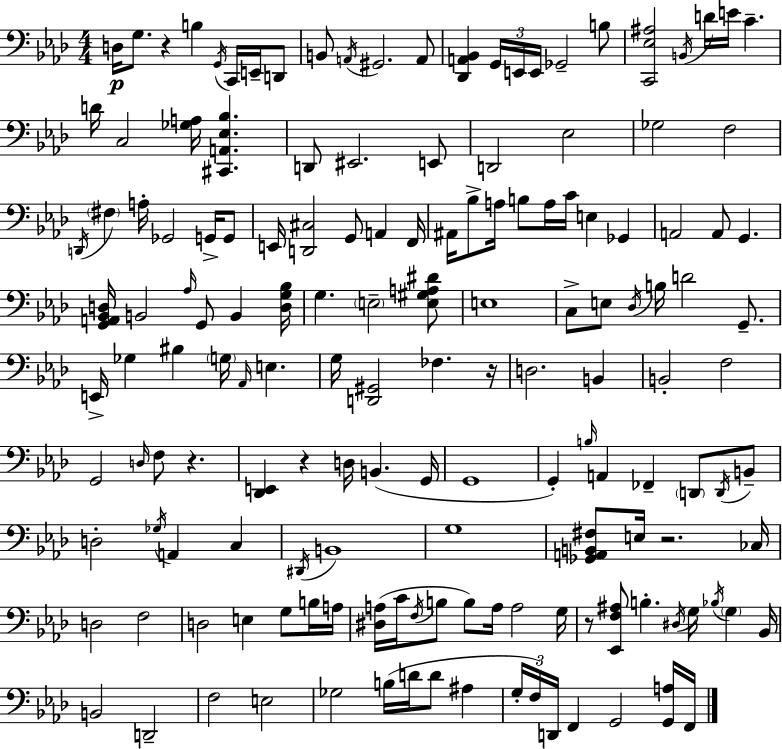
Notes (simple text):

D3/s G3/e. R/q B3/q {G2/s} C2/s E2/s D2/e B2/e {A2/s} G#2/h. A2/e [Db2,A2,Bb2]/q 3(G2/s E2/s E2/s) Gb2/h B3/e [C2,Eb3,A#3]/h {B2/s} D4/s E4/s C4/q. D4/s C3/h [Gb3,A3]/s [C#2,A2,Eb3,Bb3]/q. D2/e E#2/h. E2/e D2/h Eb3/h Gb3/h F3/h {D2/s} F#3/q A3/s Gb2/h G2/s G2/e E2/s [D2,C#3]/h G2/e A2/q F2/s A#2/s Bb3/e A3/s B3/e A3/s C4/s E3/q Gb2/q A2/h A2/e G2/q. [G2,A2,Bb2,D3]/s B2/h {Ab3/s} G2/e B2/q [D3,G3,Bb3]/s G3/q. E3/h [E3,G#3,A3,D#4]/e E3/w C3/e E3/e {Db3/s} B3/s D4/h G2/e. E2/s Gb3/q B#3/q G3/s {Ab2/s} E3/q. G3/s [D2,G#2]/h Fb3/q. R/s D3/h. B2/q B2/h F3/h G2/h {D3/s} F3/e R/q. [Db2,E2]/q R/q D3/s B2/q. G2/s G2/w G2/q {B3/s} A2/q Fb2/q D2/e {D2/s} B2/e D3/h {Gb3/s} A2/q C3/q {D#2/s} B2/w G3/w [Gb2,A2,B2,F#3]/e E3/s R/h. Cb3/s D3/h F3/h D3/h E3/q G3/e B3/s A3/s [D#3,A3]/s C4/s {F3/s} B3/e B3/e A3/s A3/h G3/s R/e [Eb2,F3,A#3]/e B3/q. {D#3/s} G3/s {Bb3/s} G3/q Bb2/s B2/h D2/h F3/h E3/h Gb3/h B3/s D4/s D4/e A#3/q 3(G3/s F3/s D2/s) F2/q G2/h [G2,A3]/s F2/s